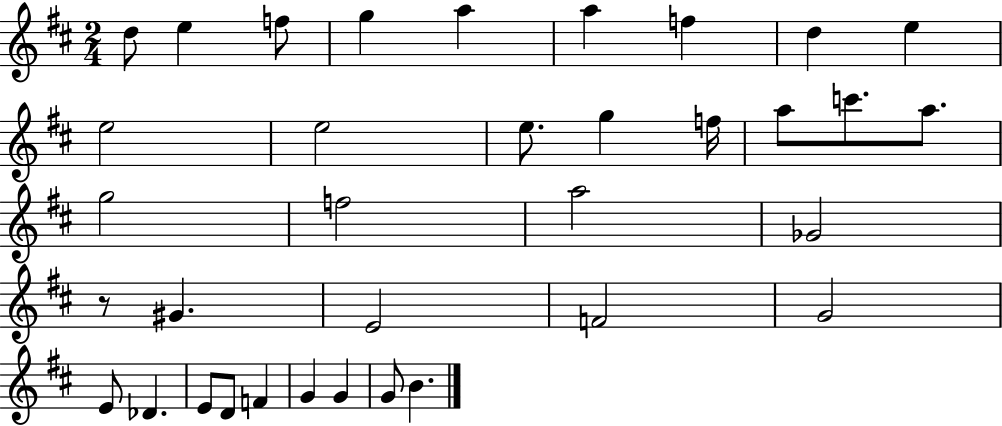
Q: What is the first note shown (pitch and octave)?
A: D5